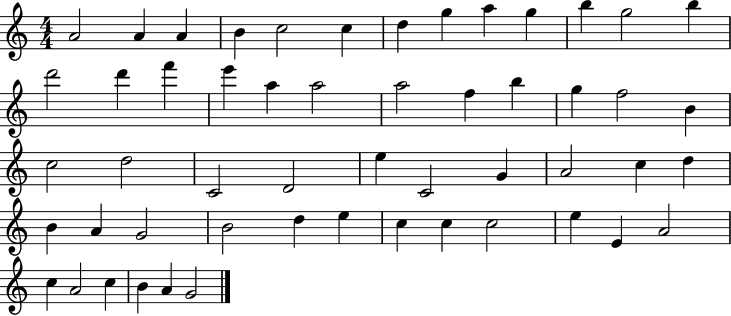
{
  \clef treble
  \numericTimeSignature
  \time 4/4
  \key c \major
  a'2 a'4 a'4 | b'4 c''2 c''4 | d''4 g''4 a''4 g''4 | b''4 g''2 b''4 | \break d'''2 d'''4 f'''4 | e'''4 a''4 a''2 | a''2 f''4 b''4 | g''4 f''2 b'4 | \break c''2 d''2 | c'2 d'2 | e''4 c'2 g'4 | a'2 c''4 d''4 | \break b'4 a'4 g'2 | b'2 d''4 e''4 | c''4 c''4 c''2 | e''4 e'4 a'2 | \break c''4 a'2 c''4 | b'4 a'4 g'2 | \bar "|."
}